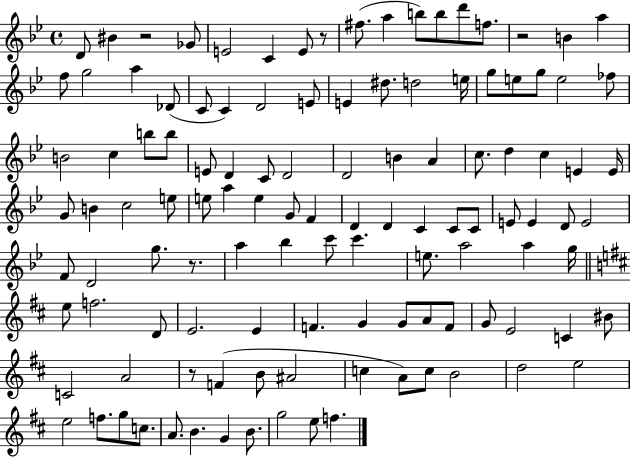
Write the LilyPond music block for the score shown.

{
  \clef treble
  \time 4/4
  \defaultTimeSignature
  \key bes \major
  d'8 bis'4 r2 ges'8 | e'2 c'4 e'8 r8 | fis''8.( a''4 b''8) b''8 d'''8 f''8. | r2 b'4 a''4 | \break f''8 g''2 a''4 des'8( | c'8 c'4) d'2 e'8 | e'4 dis''8. d''2 e''16 | g''8 e''8 g''8 e''2 fes''8 | \break b'2 c''4 b''8 b''8 | e'8 d'4 c'8 d'2 | d'2 b'4 a'4 | c''8. d''4 c''4 e'4 e'16 | \break g'8 b'4 c''2 e''8 | e''8 a''4 e''4 g'8 f'4 | d'4 d'4 c'4 c'8 c'8 | e'8 e'4 d'8 e'2 | \break f'8 d'2 g''8. r8. | a''4 bes''4 c'''8 c'''4. | e''8. a''2 a''4 g''16 | \bar "||" \break \key d \major e''8 f''2. d'8 | e'2. e'4 | f'4. g'4 g'8 a'8 f'8 | g'8 e'2 c'4 bis'8 | \break c'2 a'2 | r8 f'4( b'8 ais'2 | c''4 a'8) c''8 b'2 | d''2 e''2 | \break e''2 f''8. g''8 c''8. | a'8. b'4. g'4 b'8. | g''2 e''8 f''4. | \bar "|."
}